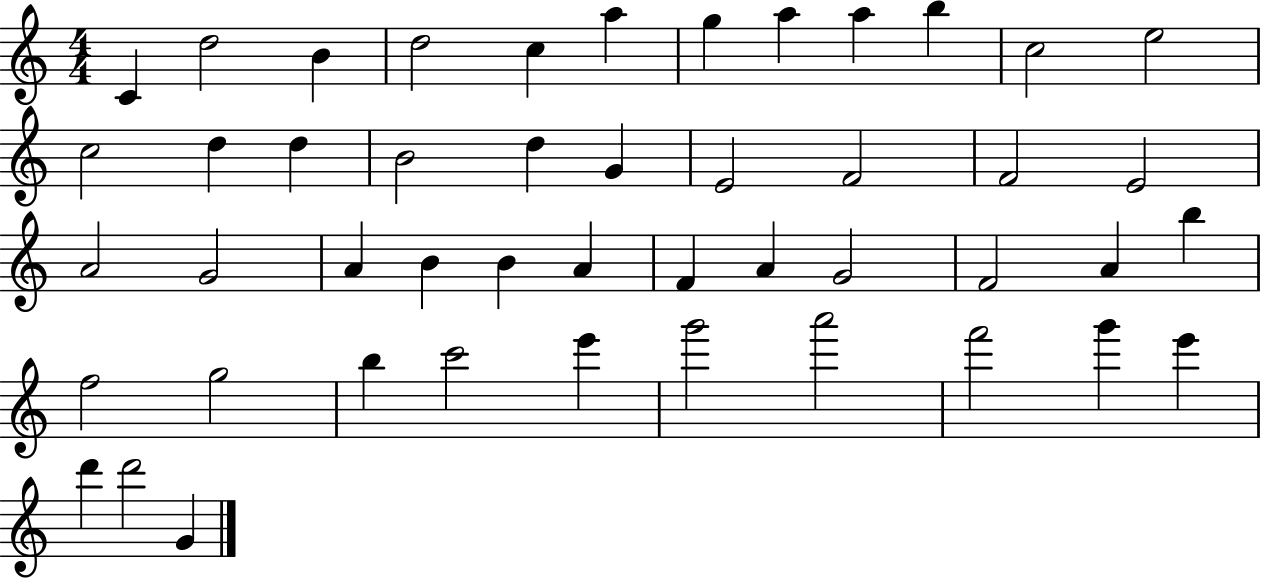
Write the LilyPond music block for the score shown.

{
  \clef treble
  \numericTimeSignature
  \time 4/4
  \key c \major
  c'4 d''2 b'4 | d''2 c''4 a''4 | g''4 a''4 a''4 b''4 | c''2 e''2 | \break c''2 d''4 d''4 | b'2 d''4 g'4 | e'2 f'2 | f'2 e'2 | \break a'2 g'2 | a'4 b'4 b'4 a'4 | f'4 a'4 g'2 | f'2 a'4 b''4 | \break f''2 g''2 | b''4 c'''2 e'''4 | g'''2 a'''2 | f'''2 g'''4 e'''4 | \break d'''4 d'''2 g'4 | \bar "|."
}